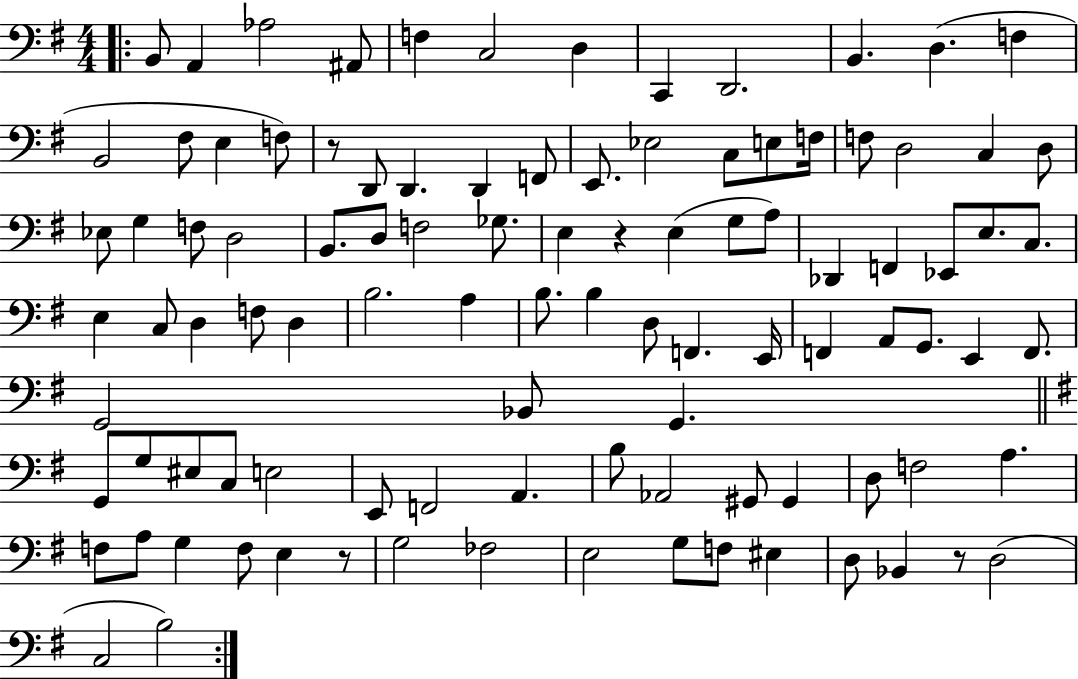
B2/e A2/q Ab3/h A#2/e F3/q C3/h D3/q C2/q D2/h. B2/q. D3/q. F3/q B2/h F#3/e E3/q F3/e R/e D2/e D2/q. D2/q F2/e E2/e. Eb3/h C3/e E3/e F3/s F3/e D3/h C3/q D3/e Eb3/e G3/q F3/e D3/h B2/e. D3/e F3/h Gb3/e. E3/q R/q E3/q G3/e A3/e Db2/q F2/q Eb2/e E3/e. C3/e. E3/q C3/e D3/q F3/e D3/q B3/h. A3/q B3/e. B3/q D3/e F2/q. E2/s F2/q A2/e G2/e. E2/q F2/e. G2/h Bb2/e G2/q. G2/e G3/e E#3/e C3/e E3/h E2/e F2/h A2/q. B3/e Ab2/h G#2/e G#2/q D3/e F3/h A3/q. F3/e A3/e G3/q F3/e E3/q R/e G3/h Fb3/h E3/h G3/e F3/e E#3/q D3/e Bb2/q R/e D3/h C3/h B3/h